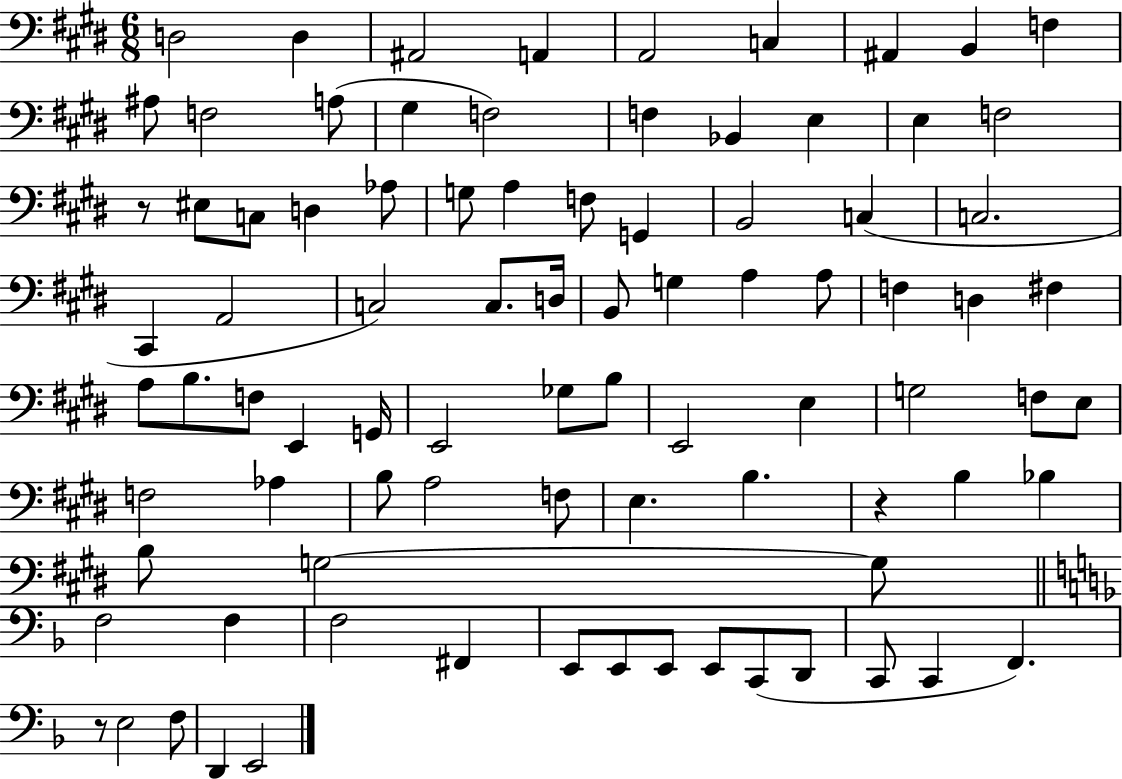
D3/h D3/q A#2/h A2/q A2/h C3/q A#2/q B2/q F3/q A#3/e F3/h A3/e G#3/q F3/h F3/q Bb2/q E3/q E3/q F3/h R/e E#3/e C3/e D3/q Ab3/e G3/e A3/q F3/e G2/q B2/h C3/q C3/h. C#2/q A2/h C3/h C3/e. D3/s B2/e G3/q A3/q A3/e F3/q D3/q F#3/q A3/e B3/e. F3/e E2/q G2/s E2/h Gb3/e B3/e E2/h E3/q G3/h F3/e E3/e F3/h Ab3/q B3/e A3/h F3/e E3/q. B3/q. R/q B3/q Bb3/q B3/e G3/h G3/e F3/h F3/q F3/h F#2/q E2/e E2/e E2/e E2/e C2/e D2/e C2/e C2/q F2/q. R/e E3/h F3/e D2/q E2/h